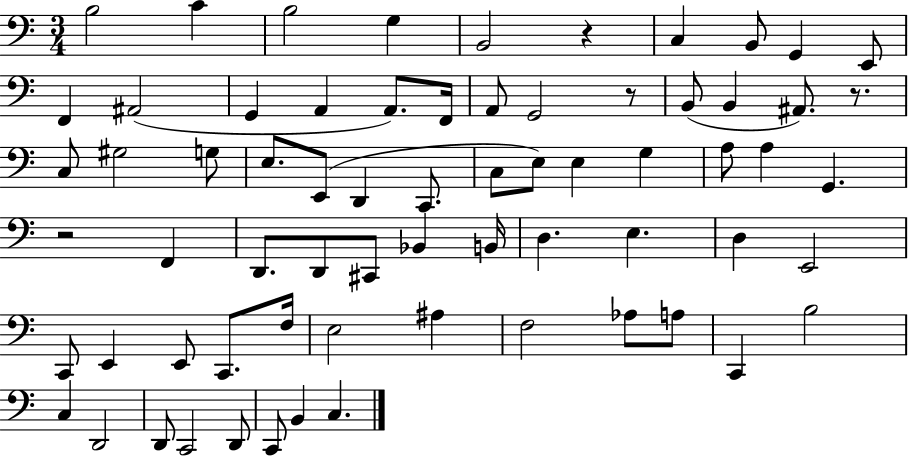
{
  \clef bass
  \numericTimeSignature
  \time 3/4
  \key c \major
  b2 c'4 | b2 g4 | b,2 r4 | c4 b,8 g,4 e,8 | \break f,4 ais,2( | g,4 a,4 a,8.) f,16 | a,8 g,2 r8 | b,8( b,4 ais,8.) r8. | \break c8 gis2 g8 | e8. e,8( d,4 c,8. | c8 e8) e4 g4 | a8 a4 g,4. | \break r2 f,4 | d,8. d,8 cis,8 bes,4 b,16 | d4. e4. | d4 e,2 | \break c,8 e,4 e,8 c,8. f16 | e2 ais4 | f2 aes8 a8 | c,4 b2 | \break c4 d,2 | d,8 c,2 d,8 | c,8 b,4 c4. | \bar "|."
}